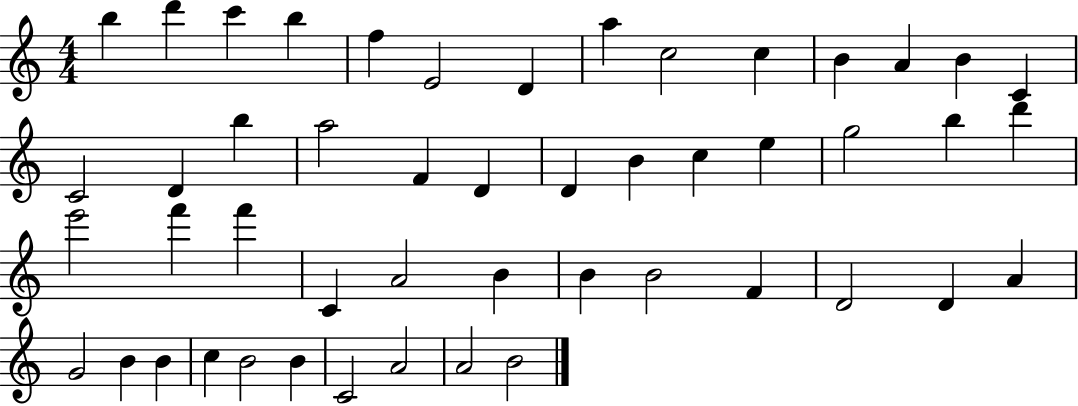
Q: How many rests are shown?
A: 0